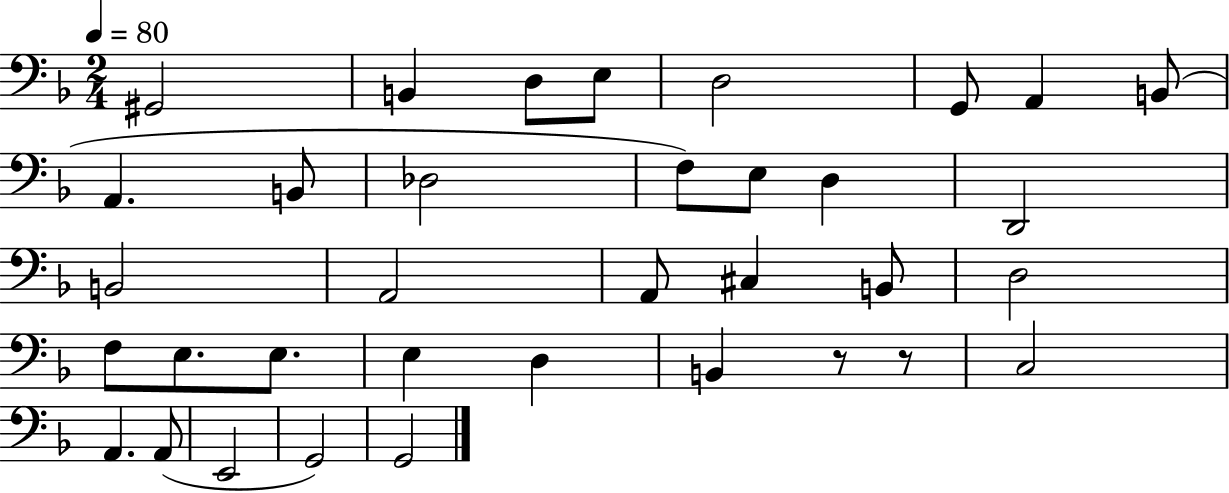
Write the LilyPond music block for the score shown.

{
  \clef bass
  \numericTimeSignature
  \time 2/4
  \key f \major
  \tempo 4 = 80
  gis,2 | b,4 d8 e8 | d2 | g,8 a,4 b,8( | \break a,4. b,8 | des2 | f8) e8 d4 | d,2 | \break b,2 | a,2 | a,8 cis4 b,8 | d2 | \break f8 e8. e8. | e4 d4 | b,4 r8 r8 | c2 | \break a,4. a,8( | e,2 | g,2) | g,2 | \break \bar "|."
}